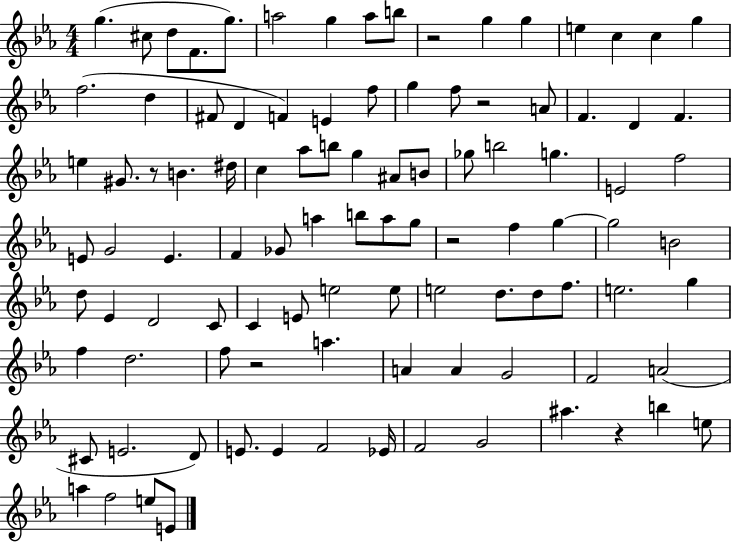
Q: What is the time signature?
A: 4/4